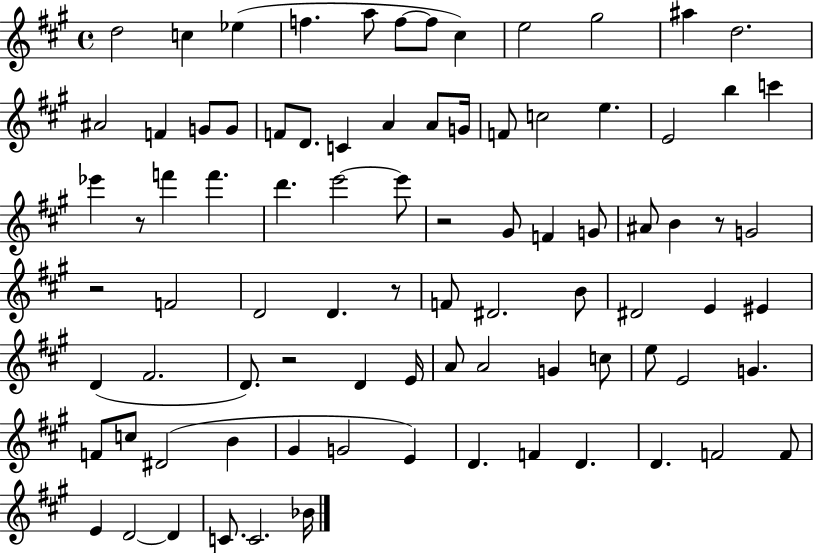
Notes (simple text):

D5/h C5/q Eb5/q F5/q. A5/e F5/e F5/e C#5/q E5/h G#5/h A#5/q D5/h. A#4/h F4/q G4/e G4/e F4/e D4/e. C4/q A4/q A4/e G4/s F4/e C5/h E5/q. E4/h B5/q C6/q Eb6/q R/e F6/q F6/q. D6/q. E6/h E6/e R/h G#4/e F4/q G4/e A#4/e B4/q R/e G4/h R/h F4/h D4/h D4/q. R/e F4/e D#4/h. B4/e D#4/h E4/q E#4/q D4/q F#4/h. D4/e. R/h D4/q E4/s A4/e A4/h G4/q C5/e E5/e E4/h G4/q. F4/e C5/e D#4/h B4/q G#4/q G4/h E4/q D4/q. F4/q D4/q. D4/q. F4/h F4/e E4/q D4/h D4/q C4/e. C4/h. Bb4/s